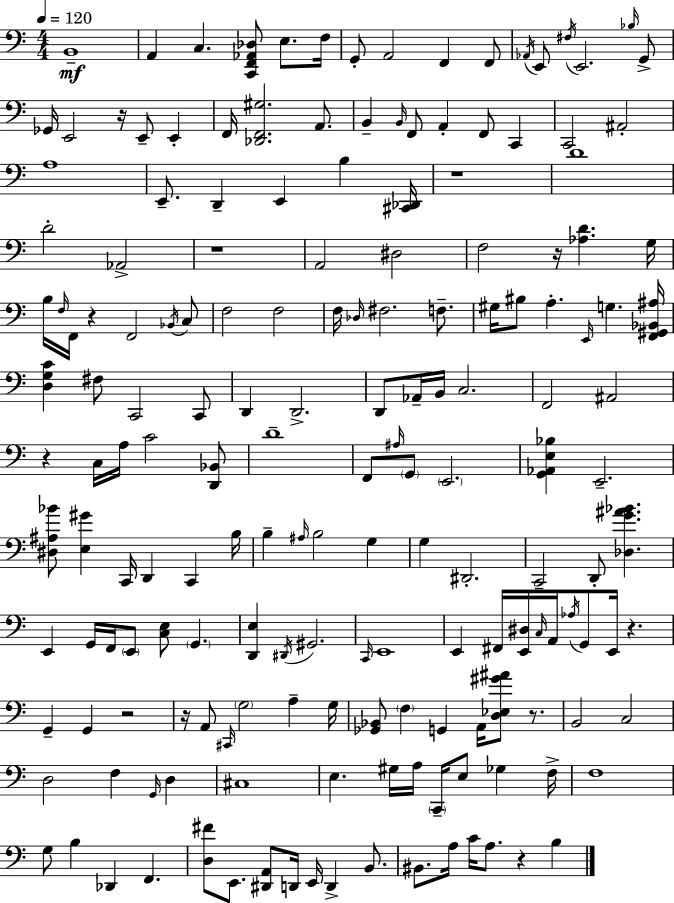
{
  \clef bass
  \numericTimeSignature
  \time 4/4
  \key c \major
  \tempo 4 = 120
  b,1--\mf | a,4 c4. <c, f, aes, des>8 e8. f16 | g,8-. a,2 f,4 f,8 | \acciaccatura { aes,16 } e,8 \acciaccatura { fis16 } e,2. \grace { bes16 } g,8-> | \break ges,16 e,2 r16 e,8-- e,4-. | f,16 <des, f, gis>2. a,8. | b,4-- \grace { b,16 } f,8 a,4-. f,8 c,4 | c,2 ais,2-. | \break a1 | e,8.-- d,4-- e,4 b4 <cis, des,>16 | r1 | d'1 | \break d'2-. aes,2-> | r1 | a,2 dis2 | f2 r16 <aes d'>4. g16 | \break b16 \grace { f16 } f,16 r4 f,2 \acciaccatura { bes,16 } c8 | f2 f2 | f16 \grace { des16 } fis2. f8.-- | gis16 bis8 a4.-. \grace { e,16 } g4. <f, gis, bes, ais>16 | \break <d g c'>4 fis8 c,2 c,8 | d,4 d,2.-> | d,8 aes,16-- b,16 c2. | f,2 ais,2 | \break r4 c16 a16 c'2 <d, bes,>8 | d'1-- | f,8 \grace { ais16 } \parenthesize g,8 \parenthesize e,2. | <g, aes, e bes>4 e,2.-- | \break <dis ais bes'>8 <e gis'>4 c,16 d,4 c,4 b16 | b4-- \grace { ais16 } b2 g4 | g4 dis,2.-. | c,2-- d,8-. <des g' ais' bes'>4. | \break e,4 g,16 f,16 \parenthesize e,8 <c e>8 \parenthesize g,4. | <d, e>4 \acciaccatura { dis,16 } gis,2. | \grace { c,16 } e,1 | e,4 fis,16 <e, dis>16 \grace { c16 } a,16 \acciaccatura { aes16 } g,8 e,16 r4. | \break g,4-- g,4 r2 | r16 a,8 \grace { cis,16 } \parenthesize g2 a4-- g16 | <ges, bes,>8 \parenthesize f4 g,4 a,16 <d ees gis' ais'>8 r8. | b,2 c2 | \break d2 f4 \grace { g,16 } d4 | cis1 | e4. gis16 a16 \parenthesize c,16-- e8 ges4 f16-> | f1 | \break g8 b4 des,4 f,4. | <d fis'>8 e,8. <dis, a,>8 d,16 e,16 d,4-> b,8. | bis,8. a16 c'16 a8. r4 b4 | \bar "|."
}